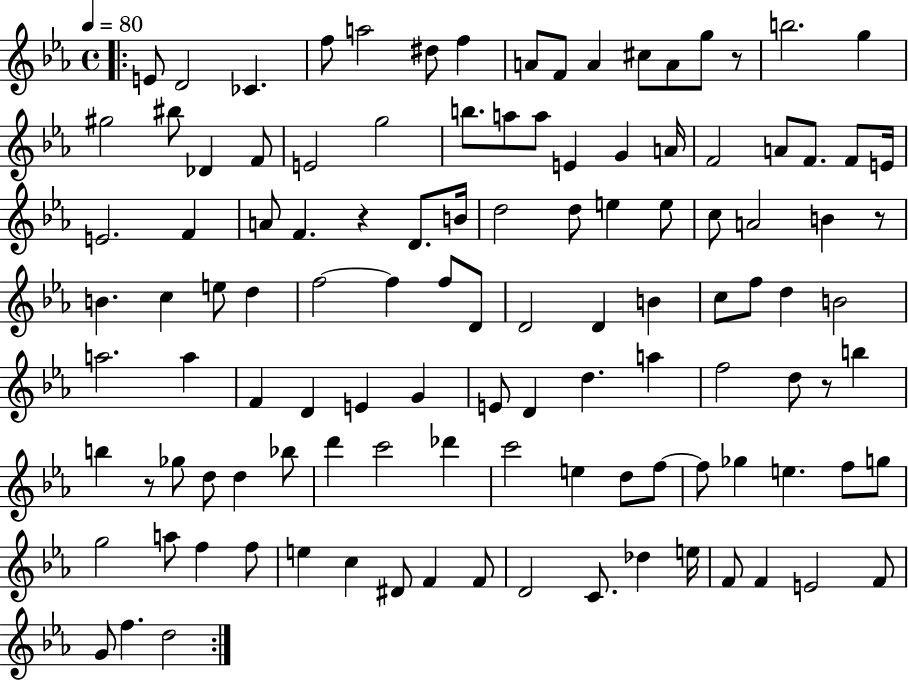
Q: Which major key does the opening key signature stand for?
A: Eb major